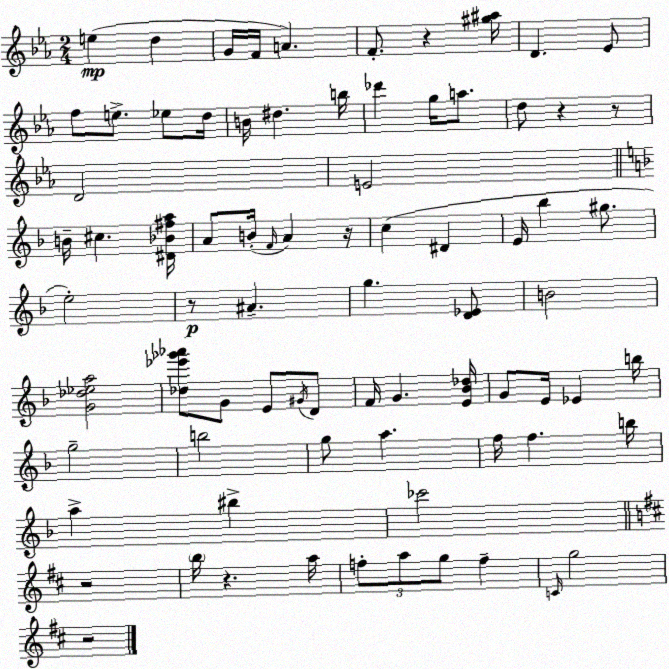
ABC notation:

X:1
T:
M:2/4
L:1/8
K:Eb
(!mp!=e2 d2 | G/2 F/2 =A3) | .F3/2 z2 [^g^a]/2 | D3 E |
f !accent!=e3/2 _e d/2 | =B/2 ^d3 =b/2 | _d'2 g/2 =a3/2 | d z2 z |
D4 | =E4 ||
K:F
!tenuto!=B/2 ^c3 [^D_B^fa]/2 | A (.=B/2 {F/2} A2) z/2 | (c2 ^D2 | E/2 b2 ^g3/2 |
.e4) | !p!z !tenuto!^A3 | g3 [D_E] | =B4 |
[G_d_ea]4 | [_d_e'_g'_a'] =G =E {/^G/2} =D | F/2 G3 [EB_d]/2 | G E/2 _E2 =b/2 |
!tenuto!g4 | =b4 | g a3 | f/2 f3 =b/2 |
!accent!a2 !accent!^b2 | _c'4 ||
K:D
z4 | b/2 z3 a/2 | (3.=f a g !tenuto!=f2 | {=C/2} g4 |
z4 |]